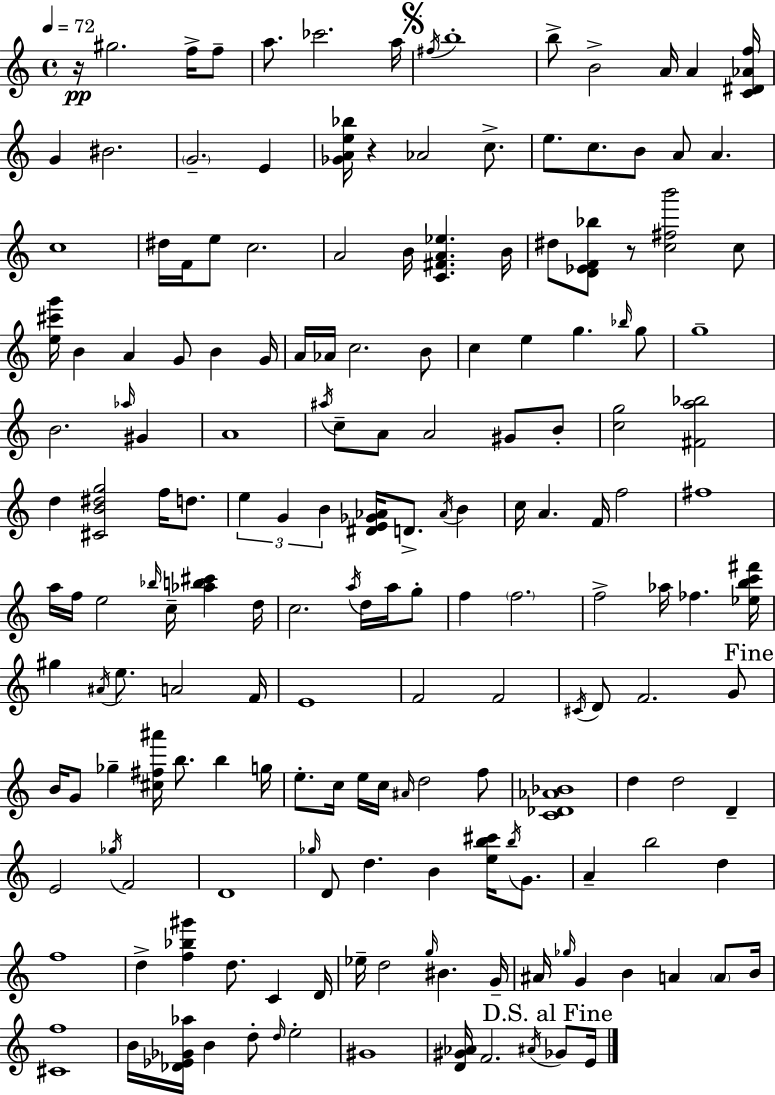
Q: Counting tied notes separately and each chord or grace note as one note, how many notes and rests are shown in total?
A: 178